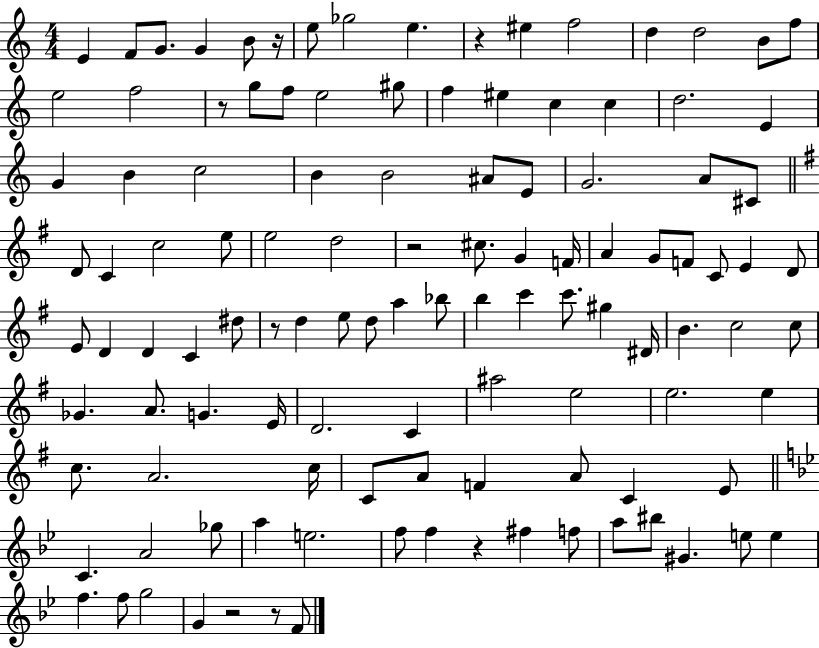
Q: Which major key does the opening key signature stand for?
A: C major